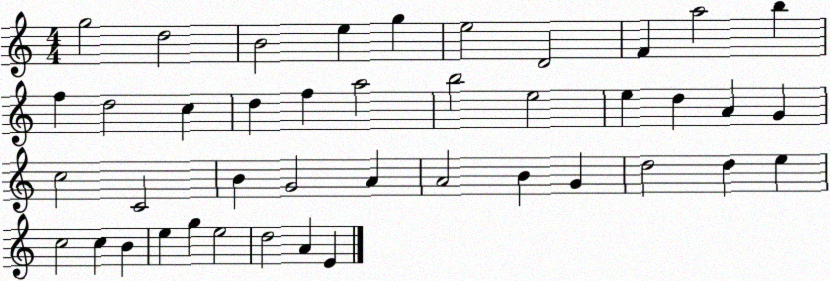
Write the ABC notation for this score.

X:1
T:
M:4/4
L:1/8
K:C
g4 d4 | B4 e2 g2 | e4 D4 | F2 a4 b2 |
f2 d4 c2 | d2 f2 a4 | b4 e4 | e2 d2 A2 G2 |
c4 C4 | B2 G4 A2 | A4 B2 G2 | d4 d2 e2 |
c4 c2 B2 | e2 g2 e4 | d4 A2 E2 |]